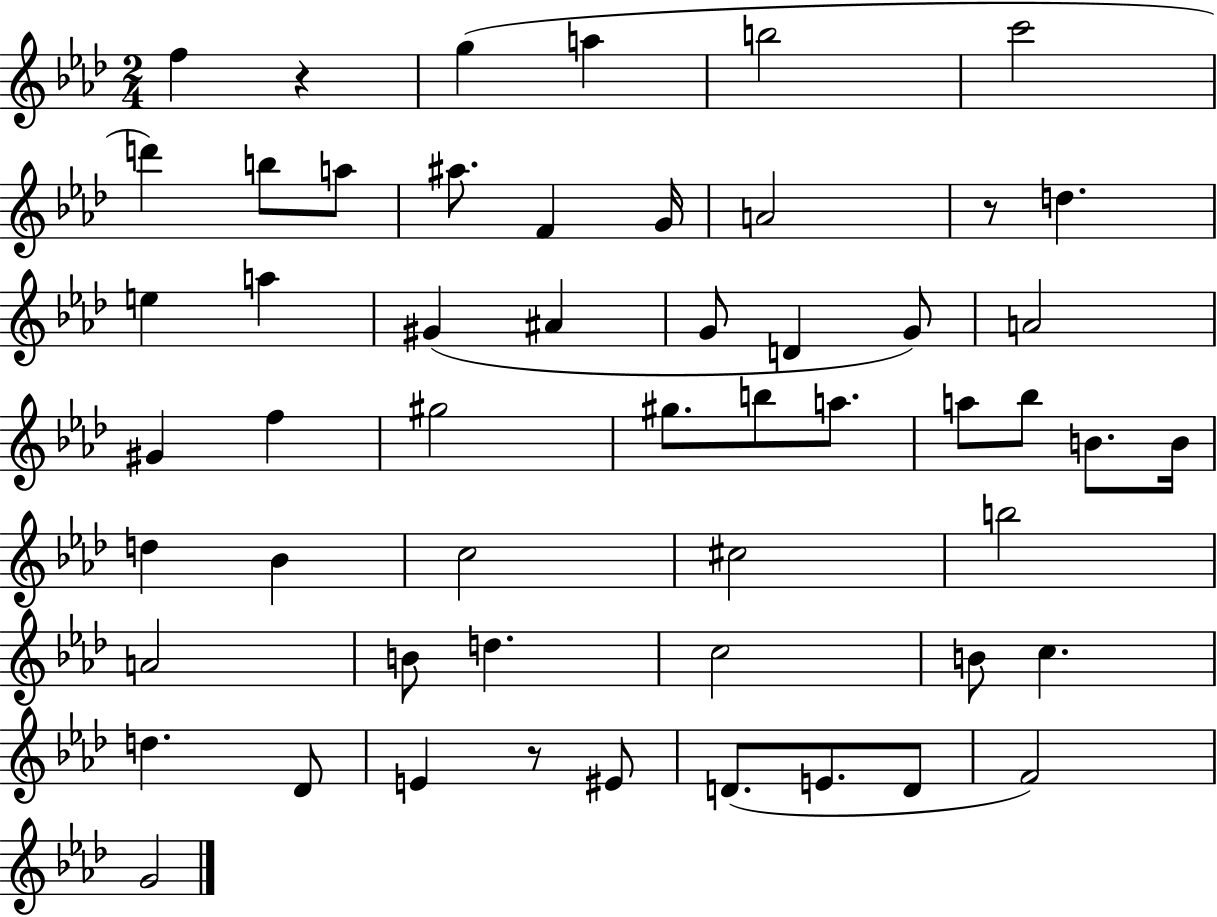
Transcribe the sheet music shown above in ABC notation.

X:1
T:
M:2/4
L:1/8
K:Ab
f2 z2 | (g2 =a2 | =b4 | c'4 |
=d'2) =b =a | ^a3/2 F2 G/2 | =A4 | z =d3 |
=e2 =a2 | (^G2 ^A2 | G =D2 G) | =A4 |
^G2 f2 | ^g4 | ^g3/2 =b =a3/2 | =a b =B3/2 =B/2 |
=d2 B2 | c4 | ^c4 | =b4 |
=A4 | =B =d3 | c4 | =B c3 |
=d3 _D | =E2 z ^E | (=D3/2 =E3/2 =D | F4) |
G4 |]